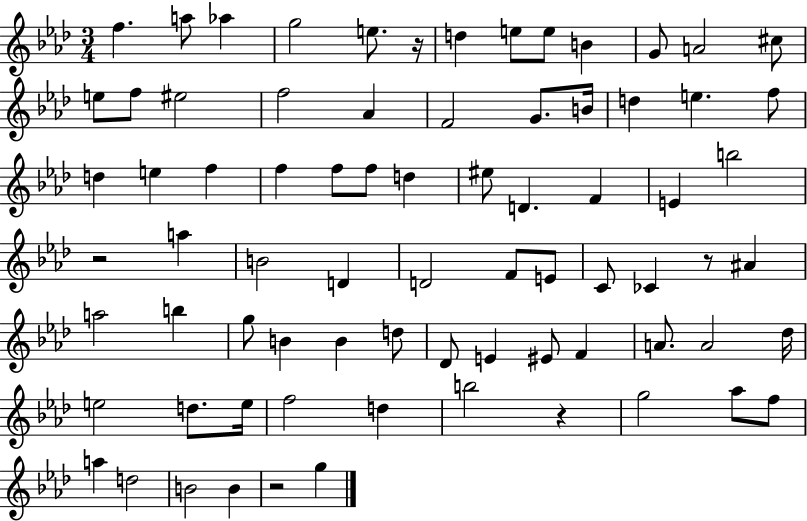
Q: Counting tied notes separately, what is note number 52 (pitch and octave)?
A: E4